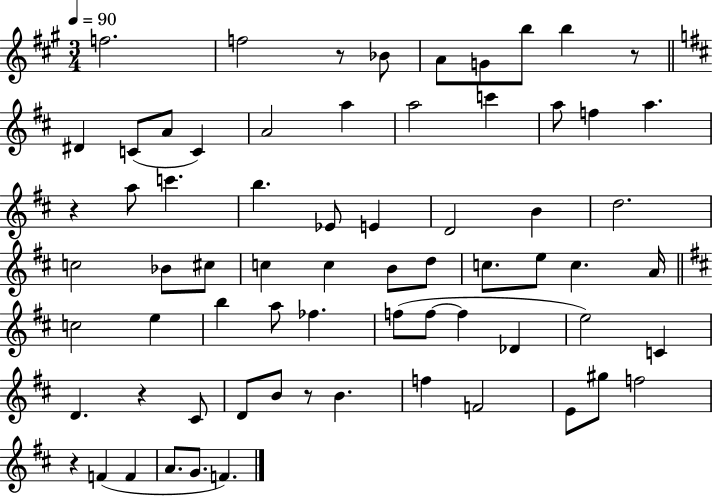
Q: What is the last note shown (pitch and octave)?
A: F4